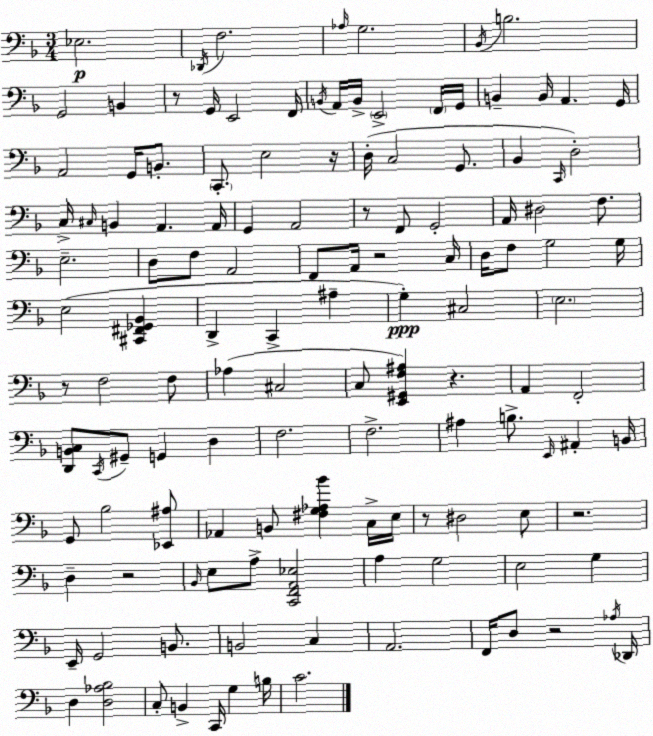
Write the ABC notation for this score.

X:1
T:
M:3/4
L:1/8
K:Dm clef=bass
!p!_E,6 | {/_D,,/2} F,6 | {_A,/2} G,6 | {/B,,/2} =B,6 |
G,,4 =B,,2 | z G,,/2 E,,4 F,,/2 | {/=B,,/2} A,,/2 !accent!=B,,/2 !accent!E,,4 F,,/2 G,,/2 | !tenuto!=B,,2 =B,,/2 A,,3 G,,/2 |
A,,4 G,,/2 .=B,,3/2 | .C,,3/2 E,4 z/2 | (.D,/2 C,4 G,,3/2 | B,,2 {C,,/2} .D,4) |
!accent!C,/2 {^C,/2} =B,,2 A,,3 A,,/2 | G,,2 A,,4 | z F,, .G,,4 | A,,/2 ^D,4 F,3/2 |
!tenuto!E,6 | D, F, A,,4 | F,, A,,/2 z4 C,/2 | D,/2 F, G,4 G,/2 |
(E,4 [^C,,^F,,_G,,B,,]2 | !accent!D,,2 !accent!C,,2 !tenuto!^A,2 | !ppp!.G,2) ^C,4 | E,6 |
z F,4 F, | (_A,2 ^C,4 | C, [E,,^G,,F,^A,]2) z3 | A,,2 .F,,4 |
[D,,=B,,C,] {/C,,/2} !tenuto!^G,, =G,,2 D,2 | F,6 | !accent!F,6 | ^A,2 !accent!=B,3/2 {E,,/2} .^A,,2 =B,,/2 |
G,, B,4 [_E,,^A,] | _A,,2 =B,, [^F,G,_A,_B]2 !accent!C,/2 E,/2 | z ^D,4 E, | z6 |
!tenuto!D,2 z4 | {B,,/2} E, !accent!A, [C,,F,,A,,_E,]4 | A,2 G,4 | E,4 G,2 |
!tenuto!E,,/2 G,,4 =B,,3/2 | =B,,4 C,2 | A,,6 | F,,/2 D, z4 {/_A,/2} _D,,/2 |
D,2 [D,_A,B,]4 | .C, !accent!=B,,2 C,,/2 G,2 =B,/2 | C6 |]